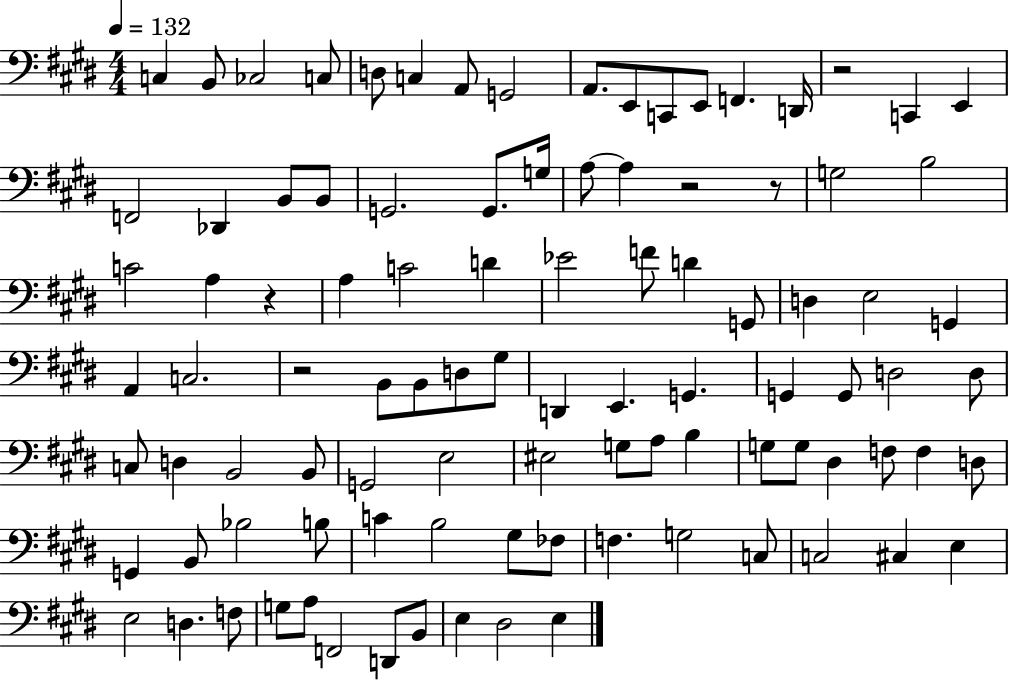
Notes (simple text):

C3/q B2/e Cb3/h C3/e D3/e C3/q A2/e G2/h A2/e. E2/e C2/e E2/e F2/q. D2/s R/h C2/q E2/q F2/h Db2/q B2/e B2/e G2/h. G2/e. G3/s A3/e A3/q R/h R/e G3/h B3/h C4/h A3/q R/q A3/q C4/h D4/q Eb4/h F4/e D4/q G2/e D3/q E3/h G2/q A2/q C3/h. R/h B2/e B2/e D3/e G#3/e D2/q E2/q. G2/q. G2/q G2/e D3/h D3/e C3/e D3/q B2/h B2/e G2/h E3/h E#3/h G3/e A3/e B3/q G3/e G3/e D#3/q F3/e F3/q D3/e G2/q B2/e Bb3/h B3/e C4/q B3/h G#3/e Fb3/e F3/q. G3/h C3/e C3/h C#3/q E3/q E3/h D3/q. F3/e G3/e A3/e F2/h D2/e B2/e E3/q D#3/h E3/q